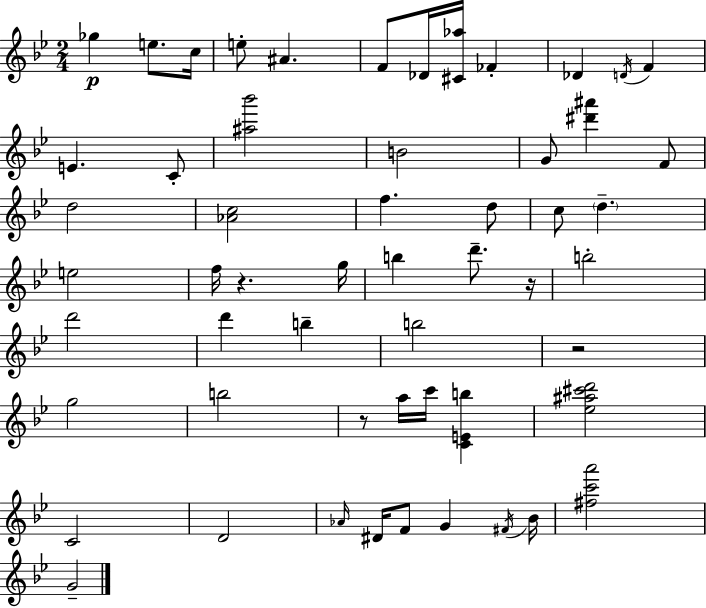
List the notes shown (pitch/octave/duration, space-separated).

Gb5/q E5/e. C5/s E5/e A#4/q. F4/e Db4/s [C#4,Ab5]/s Fb4/q Db4/q {D4/s} F4/q E4/q. C4/e [A#5,Bb6]/h B4/h G4/e [D#6,A#6]/q F4/e D5/h [Ab4,C5]/h F5/q. D5/e C5/e D5/q. E5/h F5/s R/q. G5/s B5/q D6/e. R/s B5/h D6/h D6/q B5/q B5/h R/h G5/h B5/h R/e A5/s C6/s [C4,E4,B5]/q [Eb5,A#5,C#6,D6]/h C4/h D4/h {Ab4/s} D#4/s F4/e G4/q {F#4/s} Bb4/s [F#5,C6,A6]/h G4/h